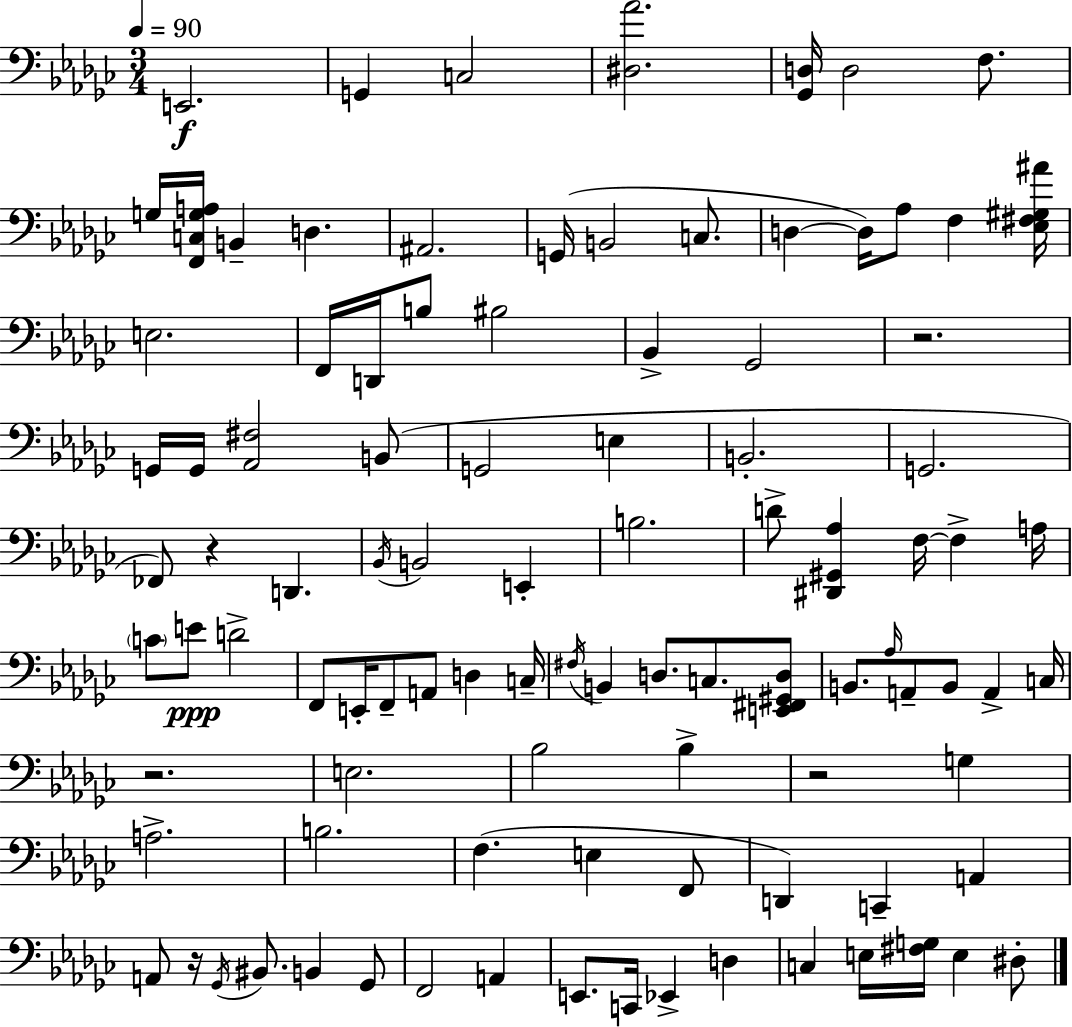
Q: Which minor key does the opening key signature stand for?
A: Eb minor